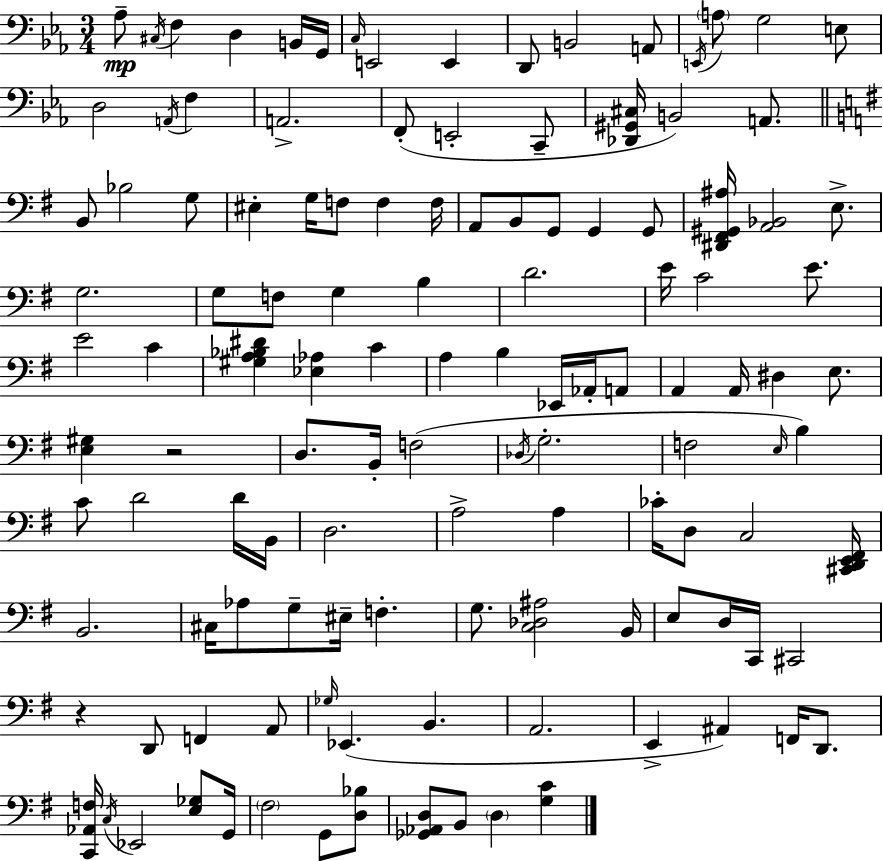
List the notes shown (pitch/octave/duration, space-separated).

Ab3/e {C#3/s} F3/q D3/q B2/s G2/s {C3/s} E2/h E2/q D2/e B2/h A2/e {E2/s} A3/e G3/h E3/e D3/h {A2/s} F3/q A2/h. F2/e E2/h C2/e [Db2,G#2,C#3]/s B2/h A2/e. B2/e Bb3/h G3/e E#3/q G3/s F3/e F3/q F3/s A2/e B2/e G2/e G2/q G2/e [D#2,F#2,G#2,A#3]/s [A2,Bb2]/h E3/e. G3/h. G3/e F3/e G3/q B3/q D4/h. E4/s C4/h E4/e. E4/h C4/q [G#3,A3,Bb3,D#4]/q [Eb3,Ab3]/q C4/q A3/q B3/q Eb2/s Ab2/s A2/e A2/q A2/s D#3/q E3/e. [E3,G#3]/q R/h D3/e. B2/s F3/h {Db3/s} G3/h. F3/h {E3/s} B3/q C4/e D4/h D4/s B2/s D3/h. A3/h A3/q Cb4/s D3/e C3/h [C#2,D2,E2,F#2]/s B2/h. C#3/s Ab3/e G3/e E#3/s F3/q. G3/e. [C3,Db3,A#3]/h B2/s E3/e D3/s C2/s C#2/h R/q D2/e F2/q A2/e {Gb3/s} Eb2/q. B2/q. A2/h. E2/q A#2/q F2/s D2/e. [C2,Ab2,F3]/s {C3/s} Eb2/h [E3,Gb3]/e G2/s F#3/h G2/e [D3,Bb3]/e [Gb2,Ab2,D3]/e B2/e D3/q [G3,C4]/q